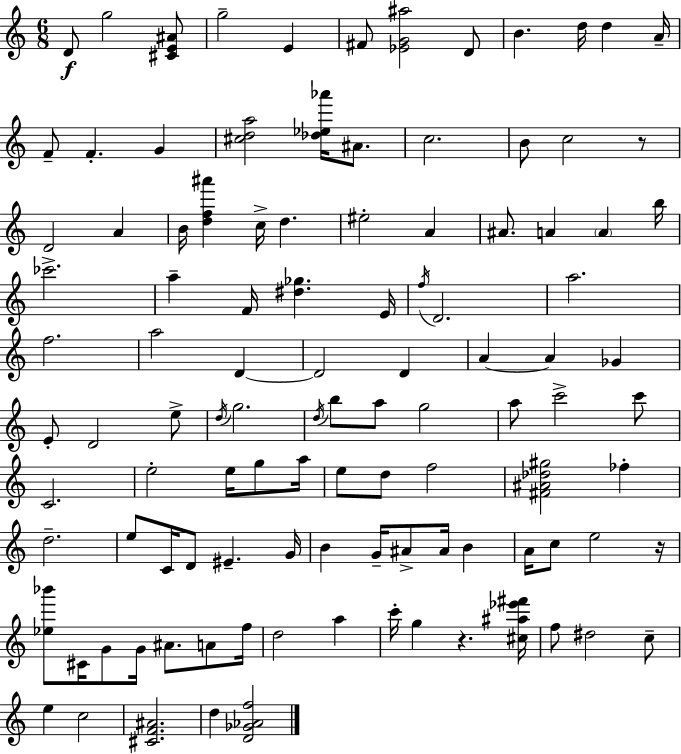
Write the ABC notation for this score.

X:1
T:
M:6/8
L:1/8
K:C
!f!D g4 [^CE^A] | !tenuto!g4 E2 | ^F [_EG^a]4 D | B3 d/2 d2 !tenuto!A/2 |
!tenuto!F .F3 G2 | [^cda]4 [_d_e_a']/2 ^A3/2 | c6 | B c4 z |
D4 A2 | B/2 [df^a']2 !accent!c/2 d3 | .^e4 A2 | ^A3/2 =A2 =A2 b/2 |
!accent!_c'6 | !tenuto!a2 F/2 [^d_g]3 E/2 | {/f/2} D6 | a6 |
f6 | a4 D2- | D4 D2 | A2- A2 _G2 |
.E D4 !accent!e | {/d/2} g6 | {/d/2} b a g4 | a !accent!c'4 c' |
C6 | .e4 e/2 g a/2 | e d f4 | [^F^A_d^g]4 ._f2 |
!tenuto!d6 | e C/2 D !tenuto!^E3 G/2 | B2 !tenuto!G/2 !accent!^A ^A/2 B2 | A/2 c e4 z/2 |
[_e_b'] ^C/2 G G/2 ^A3/2 =A f/2 | d4 a2 | .c'/2 g2 z3 [^c^a_e'^f']/2 | f ^d4 !tenuto!c |
e2 c4 | [^CF^A]6 | d2 [D_G_Af]4 |]